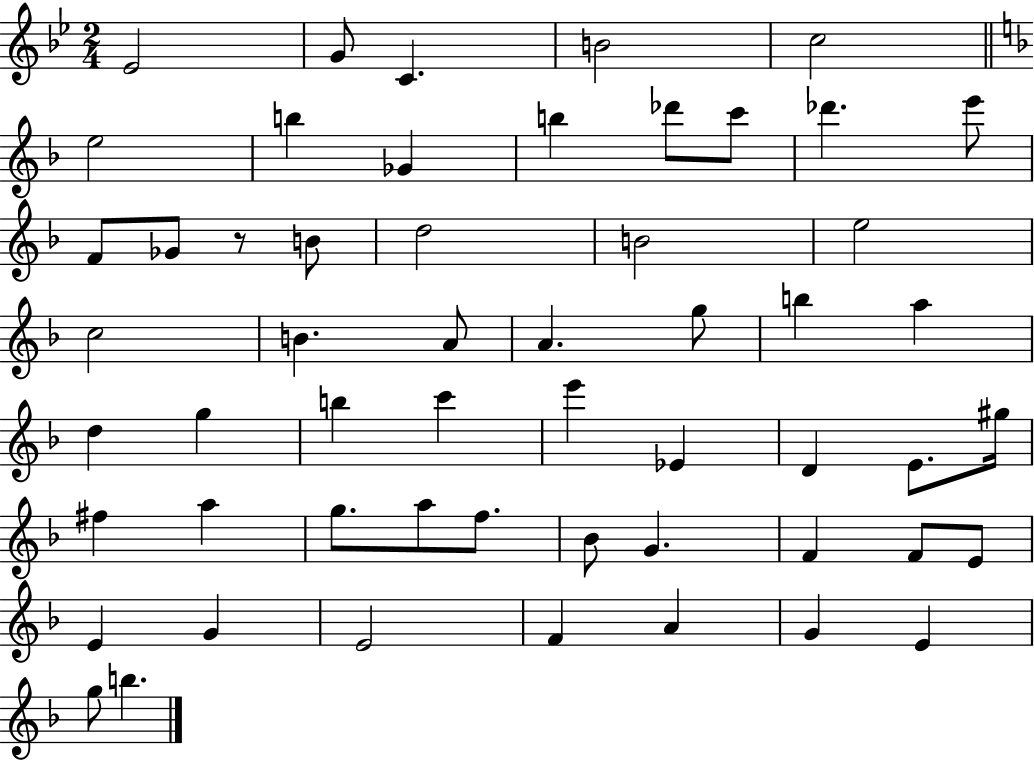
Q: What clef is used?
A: treble